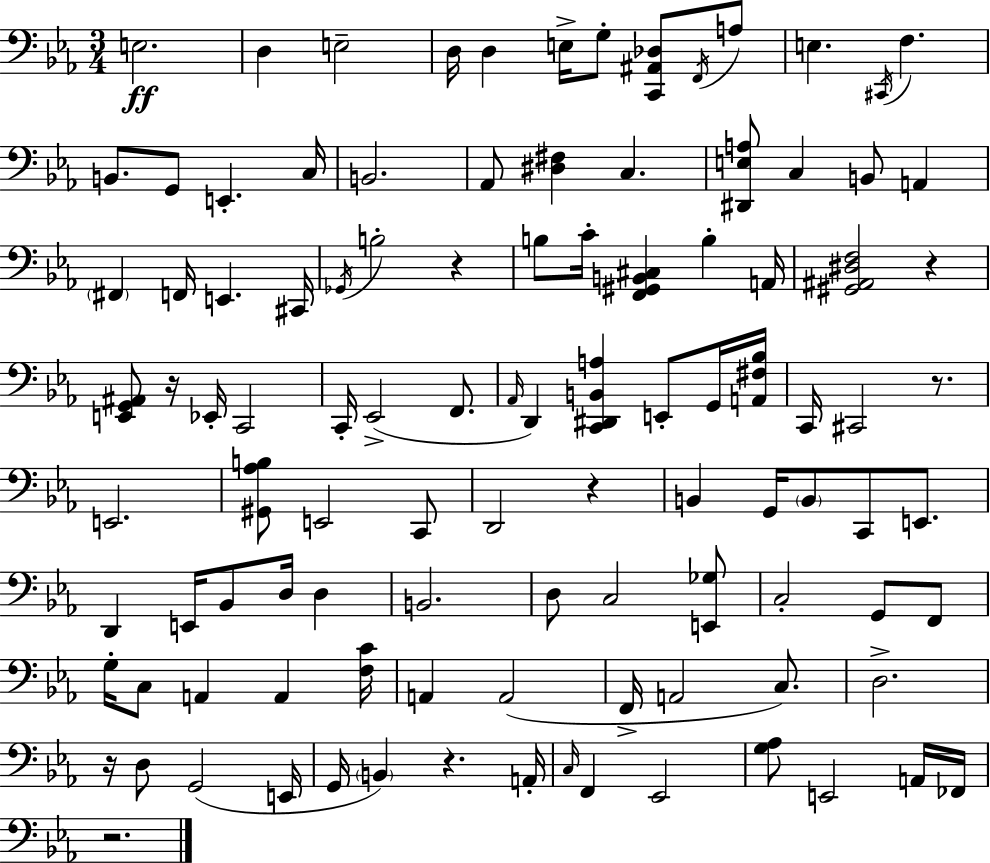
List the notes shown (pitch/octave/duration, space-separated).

E3/h. D3/q E3/h D3/s D3/q E3/s G3/e [C2,A#2,Db3]/e {F2/s} A3/e E3/q. {C#2/s} F3/q. B2/e. G2/e E2/q. C3/s B2/h. Ab2/e [D#3,F#3]/q C3/q. [D#2,E3,A3]/e C3/q B2/e A2/q F#2/q F2/s E2/q. C#2/s {Gb2/s} B3/h R/q B3/e C4/s [F2,G#2,B2,C#3]/q B3/q A2/s [G#2,A#2,D#3,F3]/h R/q [E2,G2,A#2]/e R/s Eb2/s C2/h C2/s Eb2/h F2/e. {Ab2/s} D2/q [C2,D#2,B2,A3]/q E2/e G2/s [A2,F#3,Bb3]/s C2/s C#2/h R/e. E2/h. [G#2,Ab3,B3]/e E2/h C2/e D2/h R/q B2/q G2/s B2/e C2/e E2/e. D2/q E2/s Bb2/e D3/s D3/q B2/h. D3/e C3/h [E2,Gb3]/e C3/h G2/e F2/e G3/s C3/e A2/q A2/q [F3,C4]/s A2/q A2/h F2/s A2/h C3/e. D3/h. R/s D3/e G2/h E2/s G2/s B2/q R/q. A2/s {C3/s} F2/q Eb2/h [G3,Ab3]/e E2/h A2/s Fb2/s R/h.